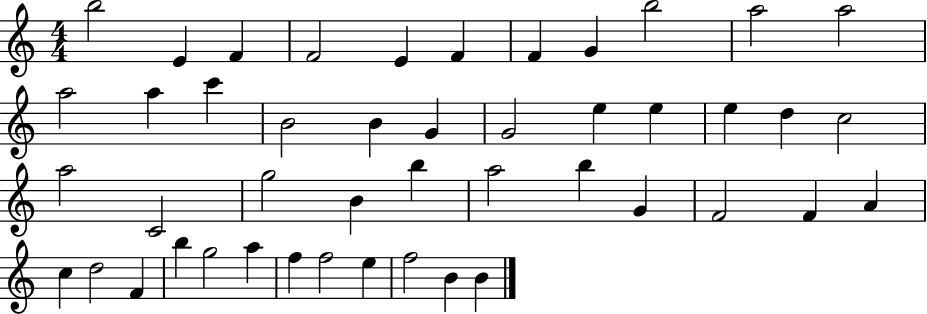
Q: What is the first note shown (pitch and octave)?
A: B5